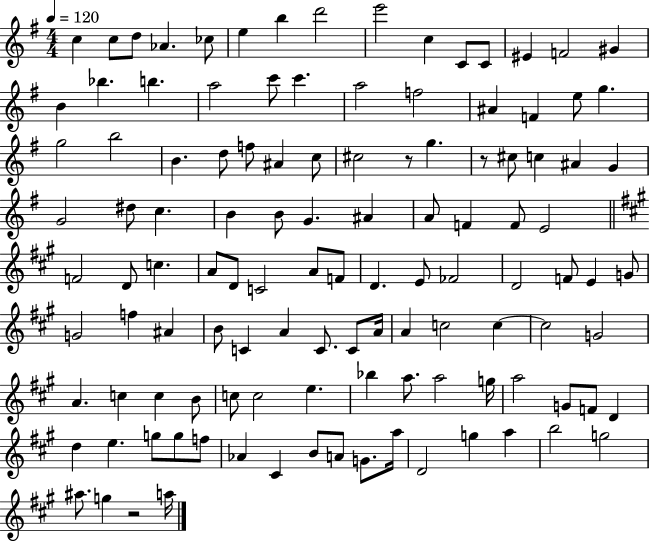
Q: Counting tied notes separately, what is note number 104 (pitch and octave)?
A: A4